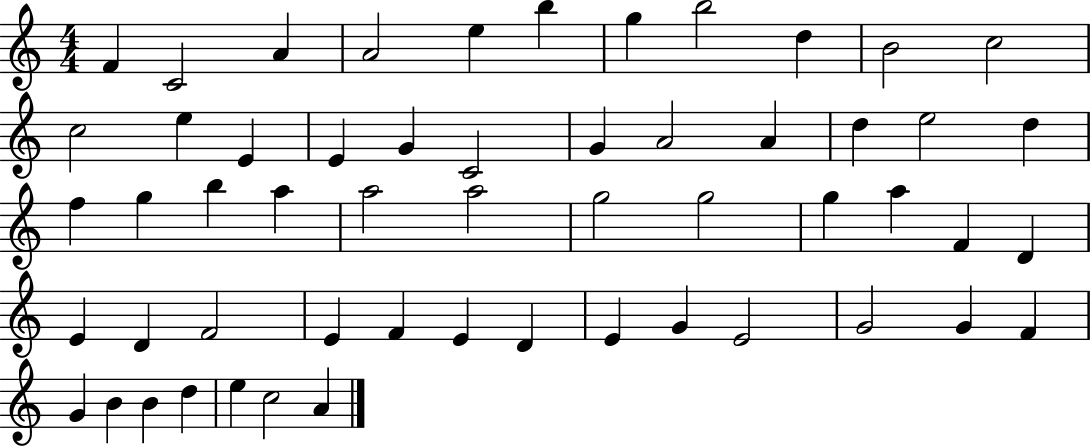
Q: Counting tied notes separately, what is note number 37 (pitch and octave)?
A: D4